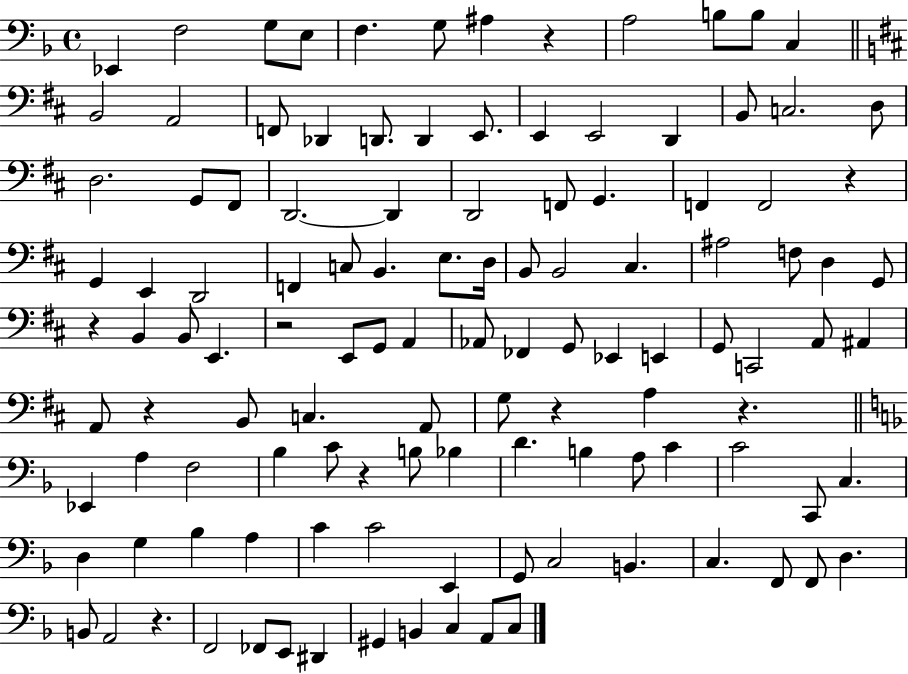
Eb2/q F3/h G3/e E3/e F3/q. G3/e A#3/q R/q A3/h B3/e B3/e C3/q B2/h A2/h F2/e Db2/q D2/e. D2/q E2/e. E2/q E2/h D2/q B2/e C3/h. D3/e D3/h. G2/e F#2/e D2/h. D2/q D2/h F2/e G2/q. F2/q F2/h R/q G2/q E2/q D2/h F2/q C3/e B2/q. E3/e. D3/s B2/e B2/h C#3/q. A#3/h F3/e D3/q G2/e R/q B2/q B2/e E2/q. R/h E2/e G2/e A2/q Ab2/e Fb2/q G2/e Eb2/q E2/q G2/e C2/h A2/e A#2/q A2/e R/q B2/e C3/q. A2/e G3/e R/q A3/q R/q. Eb2/q A3/q F3/h Bb3/q C4/e R/q B3/e Bb3/q D4/q. B3/q A3/e C4/q C4/h C2/e C3/q. D3/q G3/q Bb3/q A3/q C4/q C4/h E2/q G2/e C3/h B2/q. C3/q. F2/e F2/e D3/q. B2/e A2/h R/q. F2/h Fb2/e E2/e D#2/q G#2/q B2/q C3/q A2/e C3/e